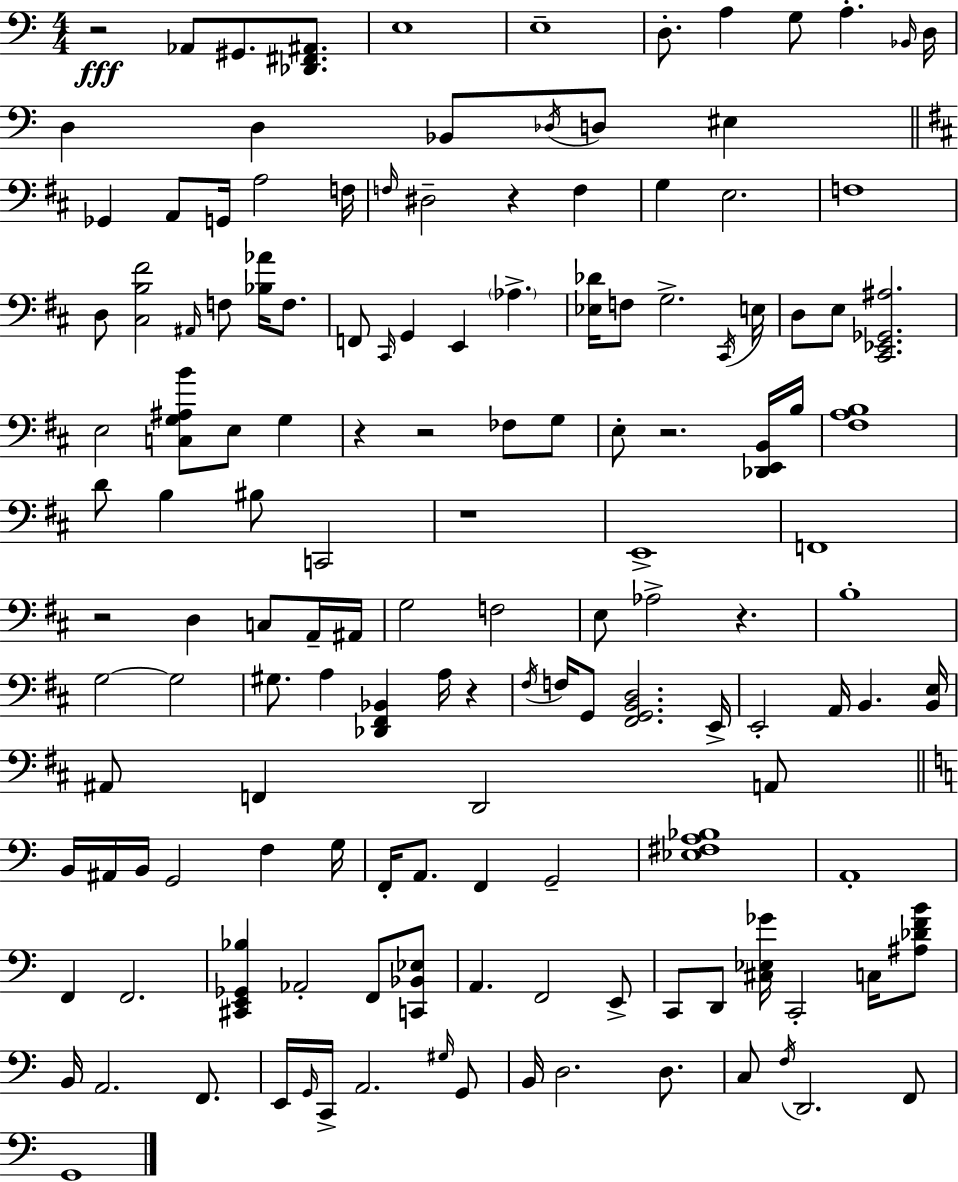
{
  \clef bass
  \numericTimeSignature
  \time 4/4
  \key c \major
  r2\fff aes,8 gis,8. <des, fis, ais,>8. | e1 | e1-- | d8.-. a4 g8 a4.-. \grace { bes,16 } d16 | \break d4 d4 bes,8 \acciaccatura { des16 } d8 eis4 | \bar "||" \break \key d \major ges,4 a,8 g,16 a2 f16 | \grace { f16 } dis2-- r4 f4 | g4 e2. | f1 | \break d8 <cis b fis'>2 \grace { ais,16 } f8 <bes aes'>16 f8. | f,8 \grace { cis,16 } g,4 e,4 \parenthesize aes4.-> | <ees des'>16 f8 g2.-> \acciaccatura { cis,16 } e16 | d8 e8 <cis, ees, ges, ais>2. | \break e2 <c g ais b'>8 e8 g4 | r4 r2 fes8 g8 | e8-. r2. <des, e, b,>16 b16 | <fis a b>1 | \break d'8 b4 bis8 c,2 | r1 | e,1-> | f,1 | \break r2 d4 c8 a,16-- ais,16 | g2 f2 | e8 aes2-> r4. | b1-. | \break g2~ g2 | gis8. a4 <des, fis, bes,>4 a16 r4 | \acciaccatura { fis16 } f16 g,8 <fis, g, b, d>2. e,16-> | e,2-. a,16 b,4. <b, e>16 | \break ais,8 f,4 d,2 a,8 | \bar "||" \break \key a \minor b,16 ais,16 b,16 g,2 f4 g16 | f,16-. a,8. f,4 g,2-- | <ees fis a bes>1 | a,1-. | \break f,4 f,2. | <cis, e, ges, bes>4 aes,2-. f,8 <c, bes, ees>8 | a,4. f,2 e,8-> | c,8 d,8 <cis ees ges'>16 c,2-. c16 <ais des' f' b'>8 | \break b,16 a,2. f,8. | e,16 \grace { g,16 } c,16-> a,2. \grace { gis16 } g,8 | b,16 d2. d8. | c8 \acciaccatura { f16 } d,2. f,8 | \break g,1 | \bar "|."
}